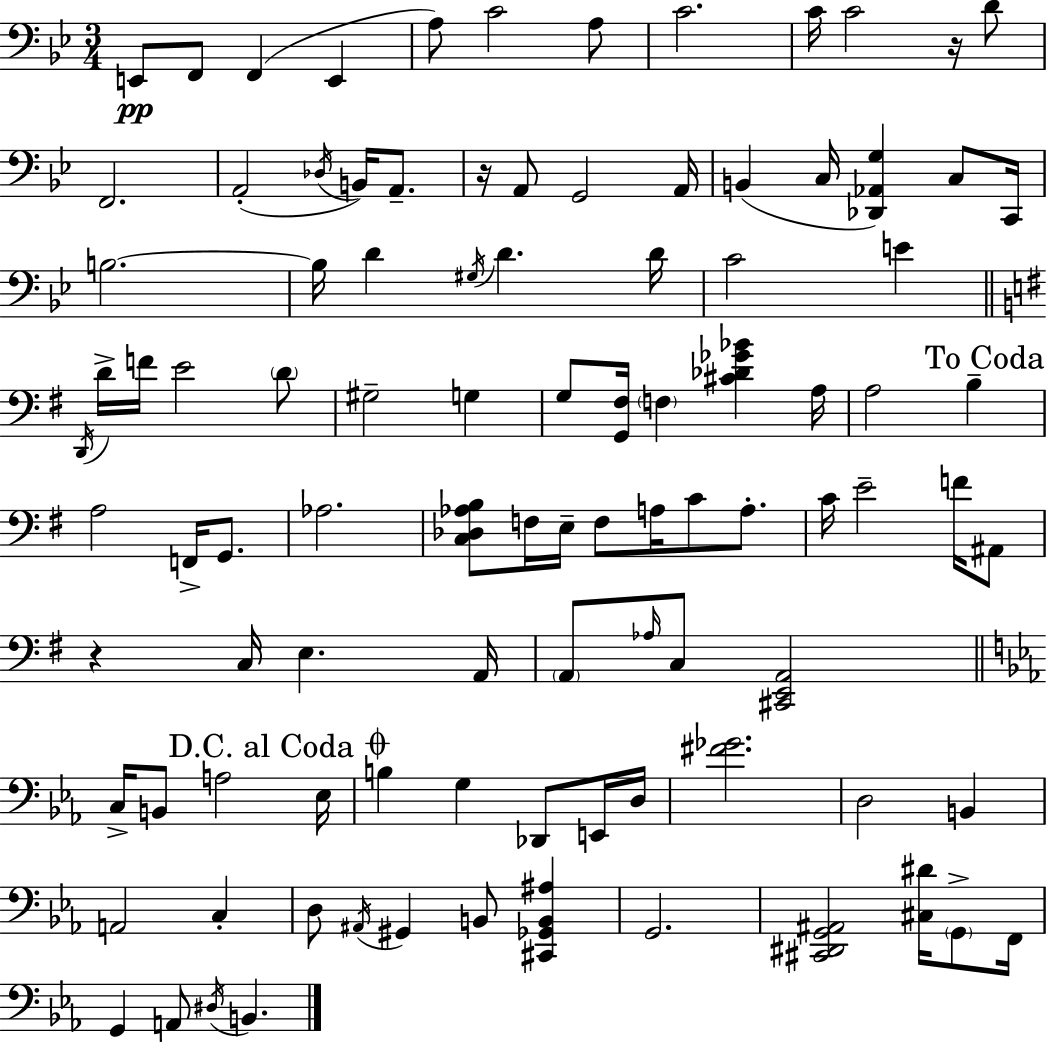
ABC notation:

X:1
T:
M:3/4
L:1/8
K:Bb clef=bass
!pp!=E,, F,, (F,,2 =E,,2 | A,) C4 A, | C6 | C/2 C4 z/2 D |
F,,6 | (.A,,4 {/_D,/2} =B,,/2) !tenuto!A,,3/2 | z/2 A,, G,,4 A,,/2 | (=B,,2 C,/2 [_D,,_A,,G,]2) C, C,,/2 |
=B,6- | =B,/2 D2 {/^G,/2} D3 D/2 | C4 =E2 ||
K:G clef=bass
{/D,,/2} !accent!D/2 =F/2 E4 D | !tenuto!^G,4 =G,2 | G, [G,,F,]/2 =F,2 [^C_D_G_B]2 A,/2 | A,4 !tenuto!B,2 "^To Coda"|
A,4 !accent!=F,,/2 G,,3/2 | _A,6 | [C,_D,_A,B,] =F,/2 !tenuto!E,/2 =F, =A,/2 C .=A,3/2 | C/2 !tenuto!E4 =F/2 ^A,, |
z2 C,/2 E,3 A,,/2 | A,, {_A,/2} C, [^C,,E,,=A,,]4 ||
K:Eb clef=bass
!accent!C,/2 =B,, =A,4 E,/2 "^D.C. al Coda"| !coda!=B,2 G,2 _D,, =E,,/2 =D,/2 | [^F_G]6 | D,4 =B,,2 |
=A,,4 .C,2 | D, {/^A,,/2} ^G,,2 =B,, [^C,,_G,,=B,,^A,]2 | G,,6 | [^C,,^D,,G,,^A,,]4 [^C,^D]/2 !accent!G,, F,,/2 |
G,,2 =A,, {/^D,/2} =B,,3 |]